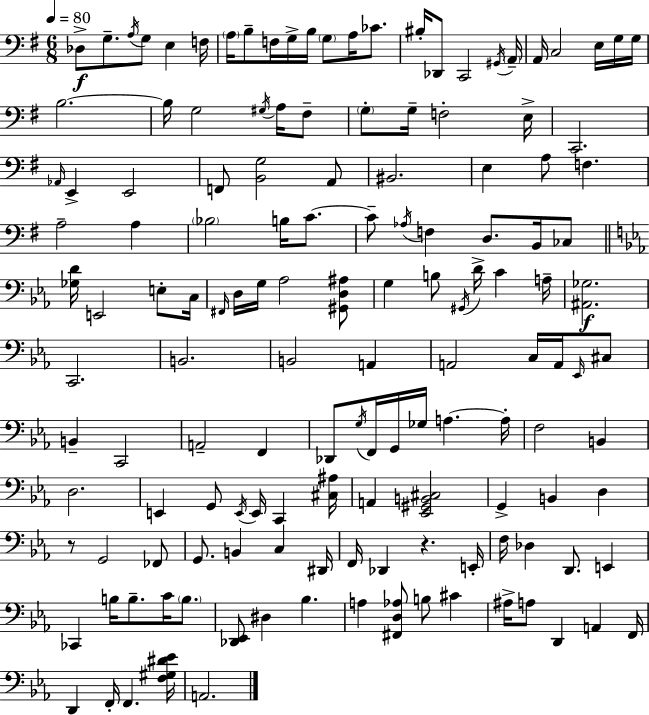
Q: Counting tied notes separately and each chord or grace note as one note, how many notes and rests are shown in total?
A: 143